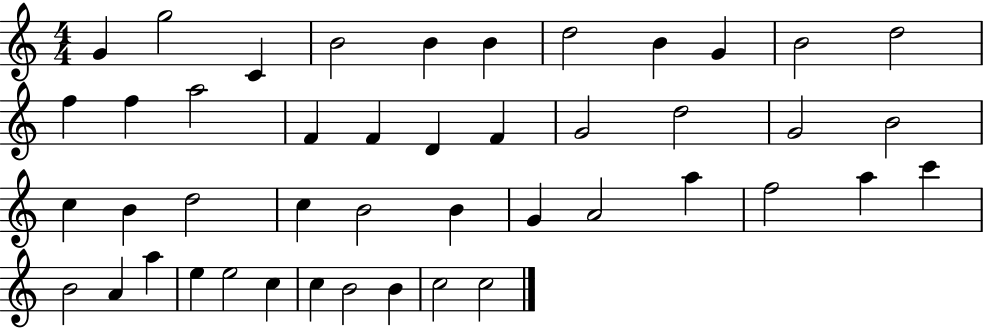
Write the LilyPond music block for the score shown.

{
  \clef treble
  \numericTimeSignature
  \time 4/4
  \key c \major
  g'4 g''2 c'4 | b'2 b'4 b'4 | d''2 b'4 g'4 | b'2 d''2 | \break f''4 f''4 a''2 | f'4 f'4 d'4 f'4 | g'2 d''2 | g'2 b'2 | \break c''4 b'4 d''2 | c''4 b'2 b'4 | g'4 a'2 a''4 | f''2 a''4 c'''4 | \break b'2 a'4 a''4 | e''4 e''2 c''4 | c''4 b'2 b'4 | c''2 c''2 | \break \bar "|."
}